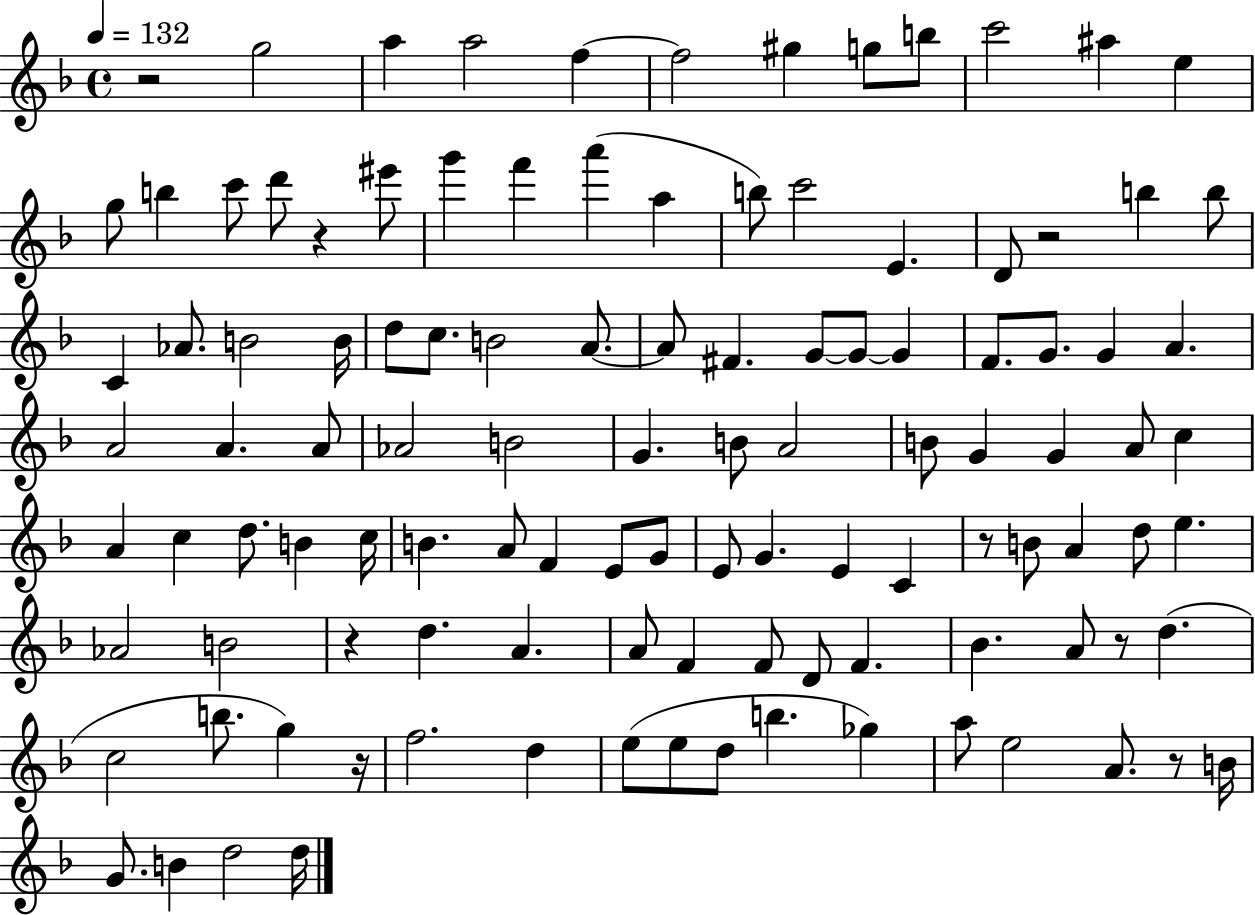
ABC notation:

X:1
T:
M:C
L:1/8
Q:1/4=132
K:F
z4 g4 | a2 a4 f2- | f4 ^g2 =g =b | c'4 ^a2 e2 |
g =b2 c' d' z2 ^e' | g'2 f'2 (a'2 a2 | =b) c'4 E3 | D z4 =b2 =b |
C2 _A3/2 =B4 =B/2 | d c3/2 =B4 A3/2- | A ^F3 G- G- G2 | F3/2 G3/2 G2 A3 |
A4 A3 A | _A4 =B4 | G3 =B A4 | =B G2 G2 A c2 |
A2 c2 d3/2 =B2 c/2 | =B3 A F2 E G | E G3 E2 C2 | z =B A2 d e3 |
_A4 =B4 | z2 d3 A3 | A F2 F D F3 | B3 A z (d3 |
c4 =b3/2 g2) z/2 | f6 d2 | (e e d =b3 _g2) | a e4 A3/2 z =B/2 |
G3/2 =B2 d4 d/2 |]